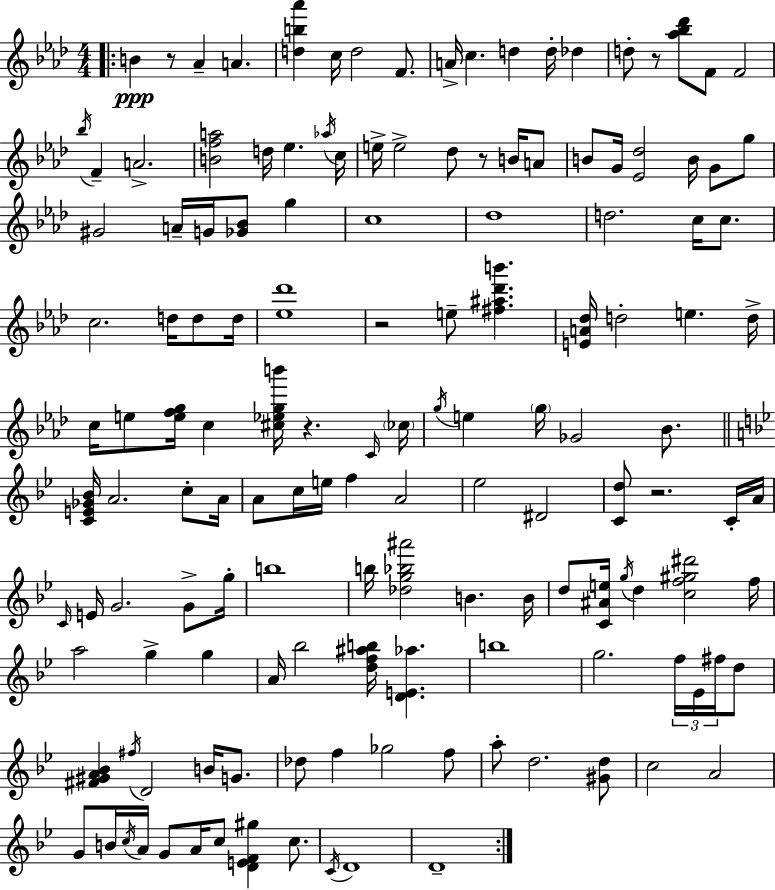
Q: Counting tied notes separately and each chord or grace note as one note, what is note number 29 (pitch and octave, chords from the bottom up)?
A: A4